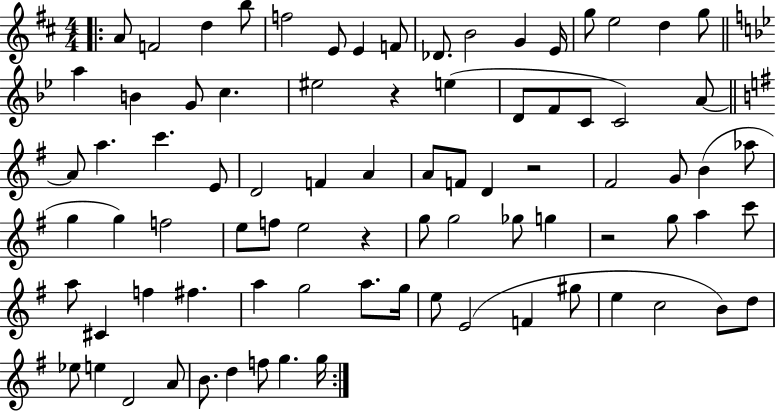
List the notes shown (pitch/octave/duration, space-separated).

A4/e F4/h D5/q B5/e F5/h E4/e E4/q F4/e Db4/e. B4/h G4/q E4/s G5/e E5/h D5/q G5/e A5/q B4/q G4/e C5/q. E#5/h R/q E5/q D4/e F4/e C4/e C4/h A4/e A4/e A5/q. C6/q. E4/e D4/h F4/q A4/q A4/e F4/e D4/q R/h F#4/h G4/e B4/q Ab5/e G5/q G5/q F5/h E5/e F5/e E5/h R/q G5/e G5/h Gb5/e G5/q R/h G5/e A5/q C6/e A5/e C#4/q F5/q F#5/q. A5/q G5/h A5/e. G5/s E5/e E4/h F4/q G#5/e E5/q C5/h B4/e D5/e Eb5/e E5/q D4/h A4/e B4/e. D5/q F5/e G5/q. G5/s